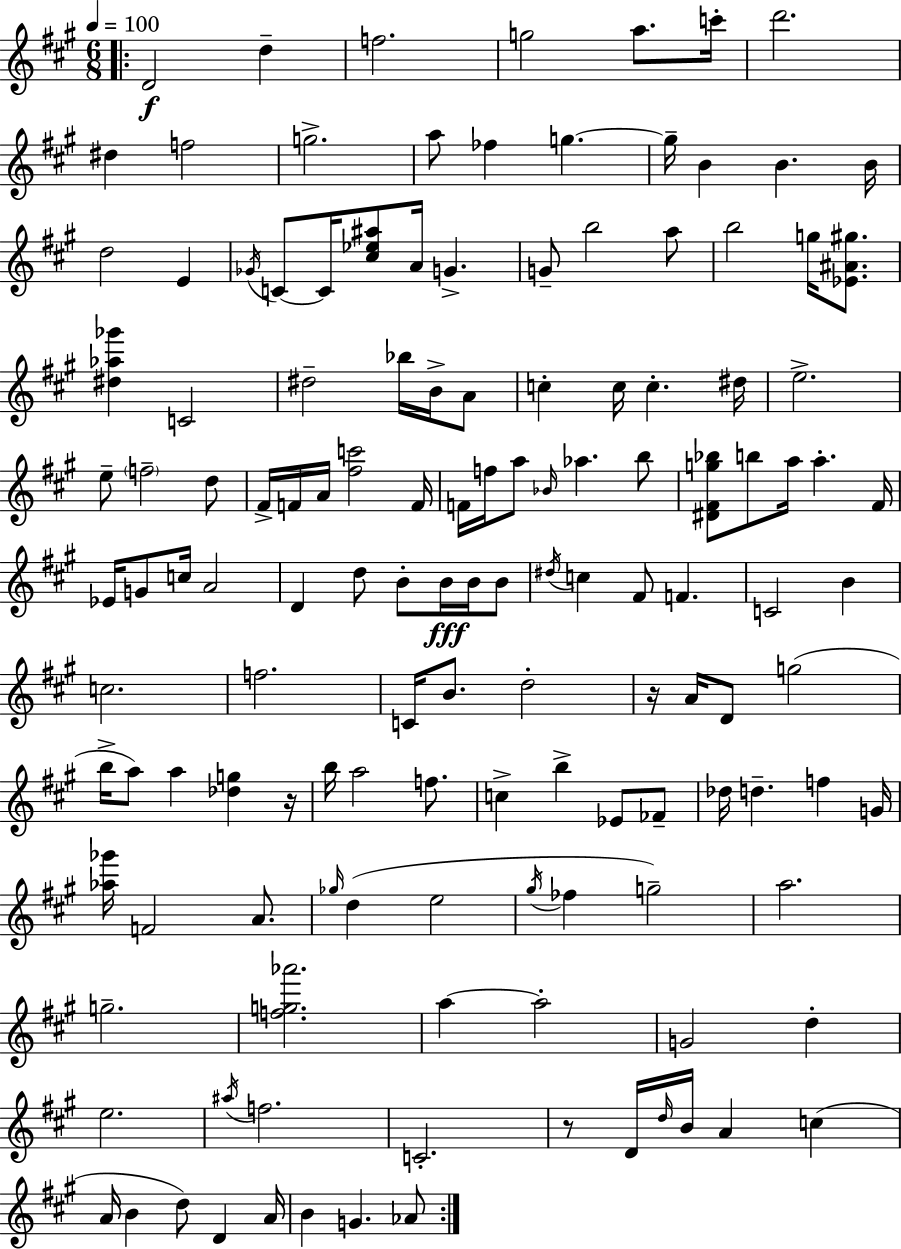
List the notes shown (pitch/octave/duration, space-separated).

D4/h D5/q F5/h. G5/h A5/e. C6/s D6/h. D#5/q F5/h G5/h. A5/e Fb5/q G5/q. G5/s B4/q B4/q. B4/s D5/h E4/q {Gb4/s} C4/e C4/s [C#5,Eb5,A#5]/e A4/s G4/q. G4/e B5/h A5/e B5/h G5/s [Eb4,A#4,G#5]/e. [D#5,Ab5,Gb6]/q C4/h D#5/h Bb5/s B4/s A4/e C5/q C5/s C5/q. D#5/s E5/h. E5/e F5/h D5/e F#4/s F4/s A4/s [F#5,C6]/h F4/s F4/s F5/s A5/e {Bb4/s} Ab5/q. B5/e [D#4,F#4,G5,Bb5]/e B5/e A5/s A5/q. F#4/s Eb4/s G4/e C5/s A4/h D4/q D5/e B4/e B4/s B4/s B4/e {D#5/s} C5/q F#4/e F4/q. C4/h B4/q C5/h. F5/h. C4/s B4/e. D5/h R/s A4/s D4/e G5/h B5/s A5/e A5/q [Db5,G5]/q R/s B5/s A5/h F5/e. C5/q B5/q Eb4/e Fb4/e Db5/s D5/q. F5/q G4/s [Ab5,Gb6]/s F4/h A4/e. {Gb5/s} D5/q E5/h {G#5/s} Fb5/q G5/h A5/h. G5/h. [F5,G5,Ab6]/h. A5/q A5/h G4/h D5/q E5/h. {A#5/s} F5/h. C4/h. R/e D4/s {D5/s} B4/s A4/q C5/q A4/s B4/q D5/e D4/q A4/s B4/q G4/q. Ab4/e